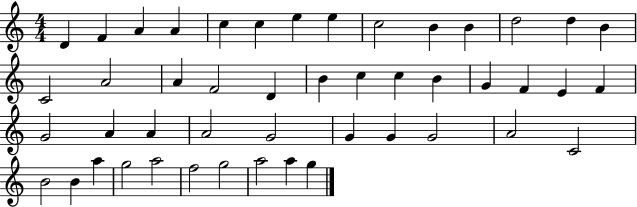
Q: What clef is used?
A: treble